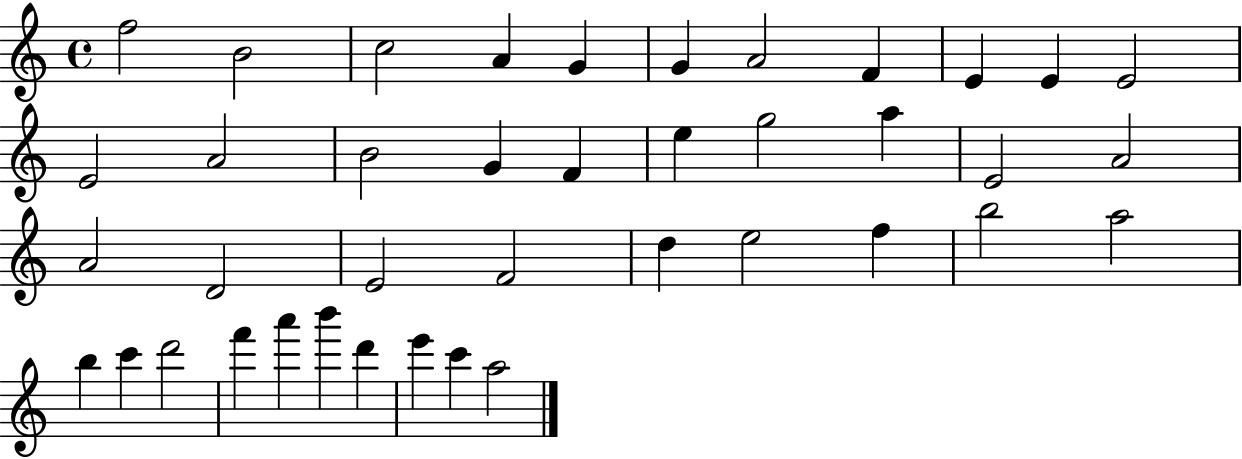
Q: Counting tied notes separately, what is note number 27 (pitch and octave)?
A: E5